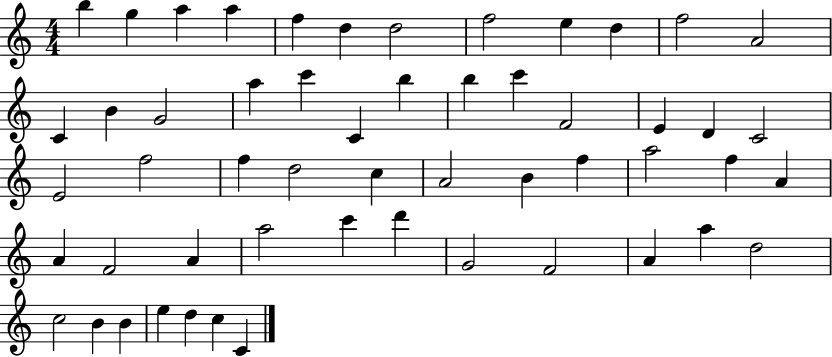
B5/q G5/q A5/q A5/q F5/q D5/q D5/h F5/h E5/q D5/q F5/h A4/h C4/q B4/q G4/h A5/q C6/q C4/q B5/q B5/q C6/q F4/h E4/q D4/q C4/h E4/h F5/h F5/q D5/h C5/q A4/h B4/q F5/q A5/h F5/q A4/q A4/q F4/h A4/q A5/h C6/q D6/q G4/h F4/h A4/q A5/q D5/h C5/h B4/q B4/q E5/q D5/q C5/q C4/q